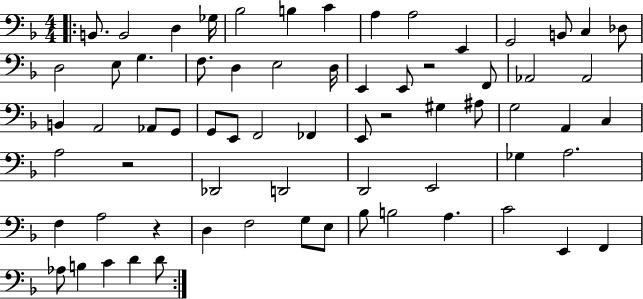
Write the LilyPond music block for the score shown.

{
  \clef bass
  \numericTimeSignature
  \time 4/4
  \key f \major
  \repeat volta 2 { \bar ".|:" b,8. b,2 d4 ges16 | bes2 b4 c'4 | a4 a2 e,4 | g,2 b,8 c4 des8 | \break d2 e8 g4. | f8. d4 e2 d16 | e,4 e,8 r2 f,8 | aes,2 aes,2 | \break b,4 a,2 aes,8 g,8 | g,8 e,8 f,2 fes,4 | e,8 r2 gis4 ais8 | g2 a,4 c4 | \break a2 r2 | des,2 d,2 | d,2 e,2 | ges4 a2. | \break f4 a2 r4 | d4 f2 g8 e8 | bes8 b2 a4. | c'2 e,4 f,4 | \break aes8 b4 c'4 d'4 d'8 | }
}